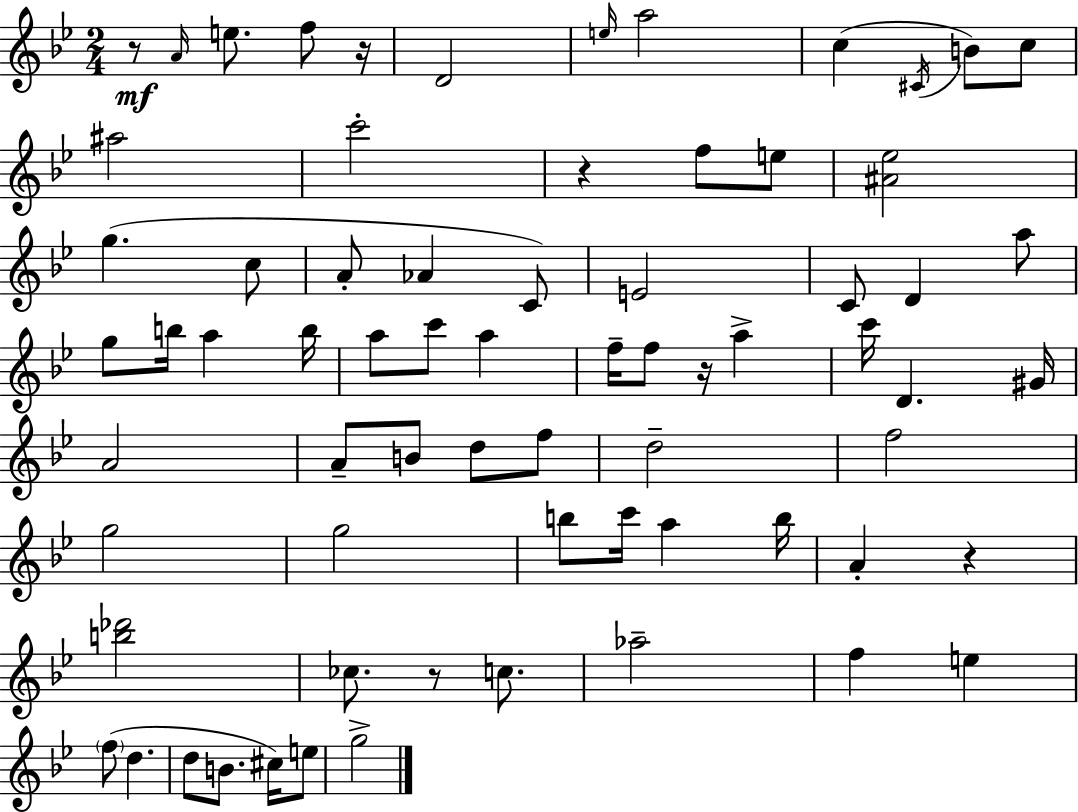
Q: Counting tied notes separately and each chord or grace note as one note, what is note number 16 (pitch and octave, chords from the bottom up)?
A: G5